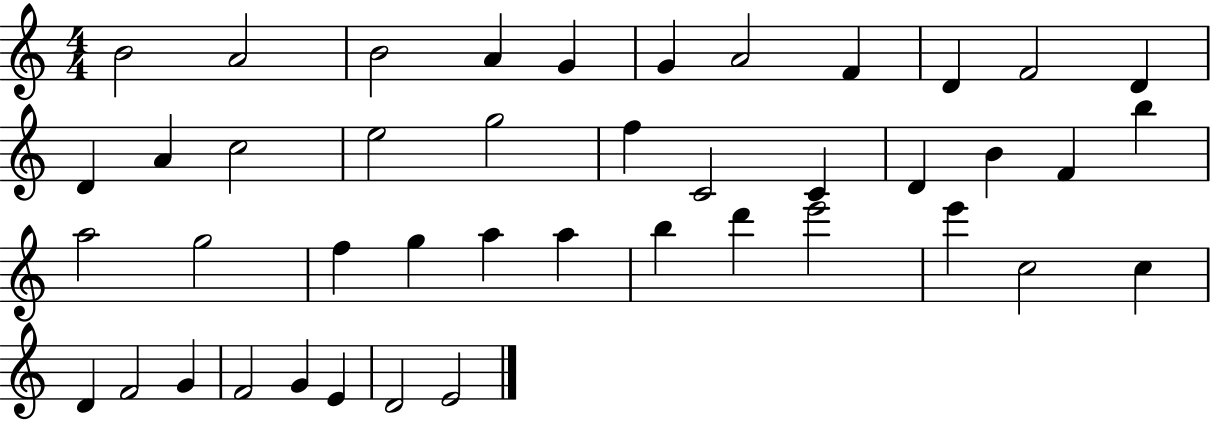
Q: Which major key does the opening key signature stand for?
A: C major